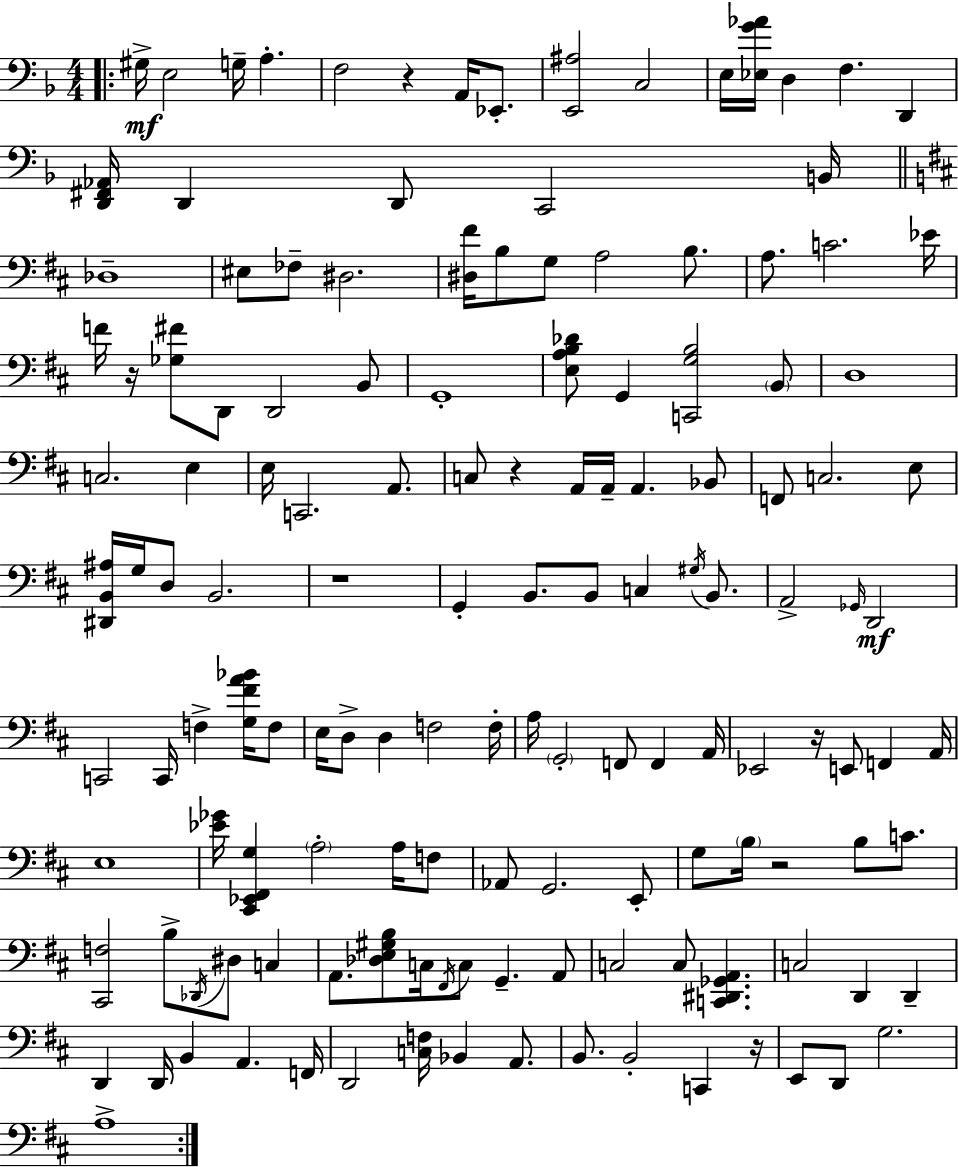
{
  \clef bass
  \numericTimeSignature
  \time 4/4
  \key f \major
  \repeat volta 2 { \bar ".|:" gis16->\mf e2 g16-- a4.-. | f2 r4 a,16 ees,8.-. | <e, ais>2 c2 | e16 <ees g' aes'>16 d4 f4. d,4 | \break <d, fis, aes,>16 d,4 d,8 c,2 b,16 | \bar "||" \break \key d \major des1-- | eis8 fes8-- dis2. | <dis fis'>16 b8 g8 a2 b8. | a8. c'2. ees'16 | \break f'16 r16 <ges fis'>8 d,8 d,2 b,8 | g,1-. | <e a b des'>8 g,4 <c, g b>2 \parenthesize b,8 | d1 | \break c2. e4 | e16 c,2. a,8. | c8 r4 a,16 a,16-- a,4. bes,8 | f,8 c2. e8 | \break <dis, b, ais>16 g16 d8 b,2. | r1 | g,4-. b,8. b,8 c4 \acciaccatura { gis16 } b,8. | a,2-> \grace { ges,16 }\mf d,2 | \break c,2 c,16 f4-> <g fis' a' bes'>16 f8 | e16 d8-> d4 f2 f16-. | a16 \parenthesize g,2-. f,8 f,4 a,16 | ees,2 r16 e,8 f,4 a,16 | \break e1 | <ees' ges'>16 <cis, ees, fis, g>4 \parenthesize a2-. a16 f8 | aes,8 g,2. e,8-. | g8 \parenthesize b16 r2 b8 c'8. | \break <cis, f>2 b8-> \acciaccatura { des,16 } dis8 c4 | a,8. <des e gis b>8 c16 \acciaccatura { fis,16 } c8 g,4.-- a,8 | c2 c8 <c, dis, ges, a,>4. | c2 d,4 d,4-- | \break d,4 d,16 b,4 a,4. f,16 | d,2 <c f>16 bes,4 a,8. | b,8. b,2-. c,4 r16 | e,8 d,8 g2. | \break a1-> | }
}